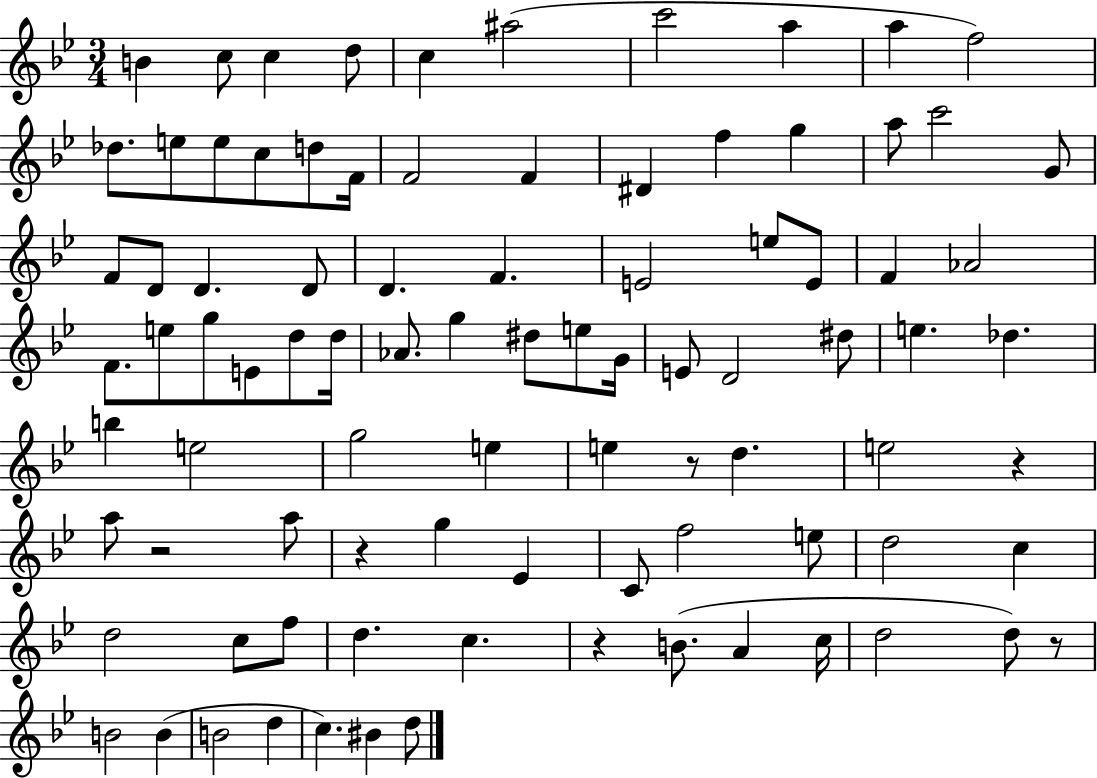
X:1
T:
M:3/4
L:1/8
K:Bb
=B2 c c2 d | c2 (^a4 | c'4 a2 | a2 f4) |
_d3/2 =e =e c =d F/2 | F4 F2 | ^D2 f2 g2 | a c'4 G |
F D D3 D | D3 F3 | =E4 =e =E | F2 _A4 |
F3/2 =e g =E d d/2 | _A3/2 g2 ^d =e G/2 | =E D4 ^d | =e3 _d3 |
=b2 =e4 | g4 =e2 | =e2 z d3 | =e4 z2 |
a z4 a | z2 g2 E2 | C f4 =e | d4 c2 |
d4 c f | d3 c3 | z2 (=B3/2 A2 c/2 | d4 d) z |
=B4 (=B2 | =B4 d2 | c3) ^B2 d |]